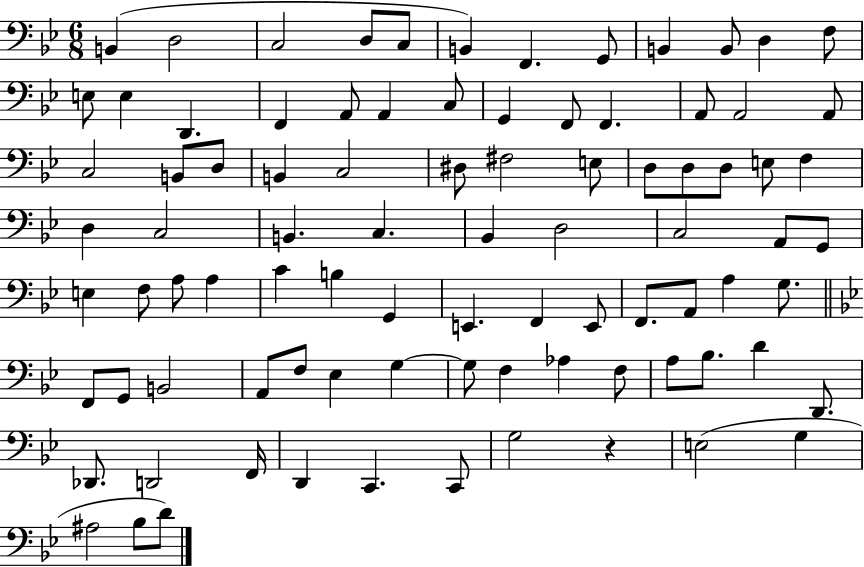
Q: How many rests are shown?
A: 1